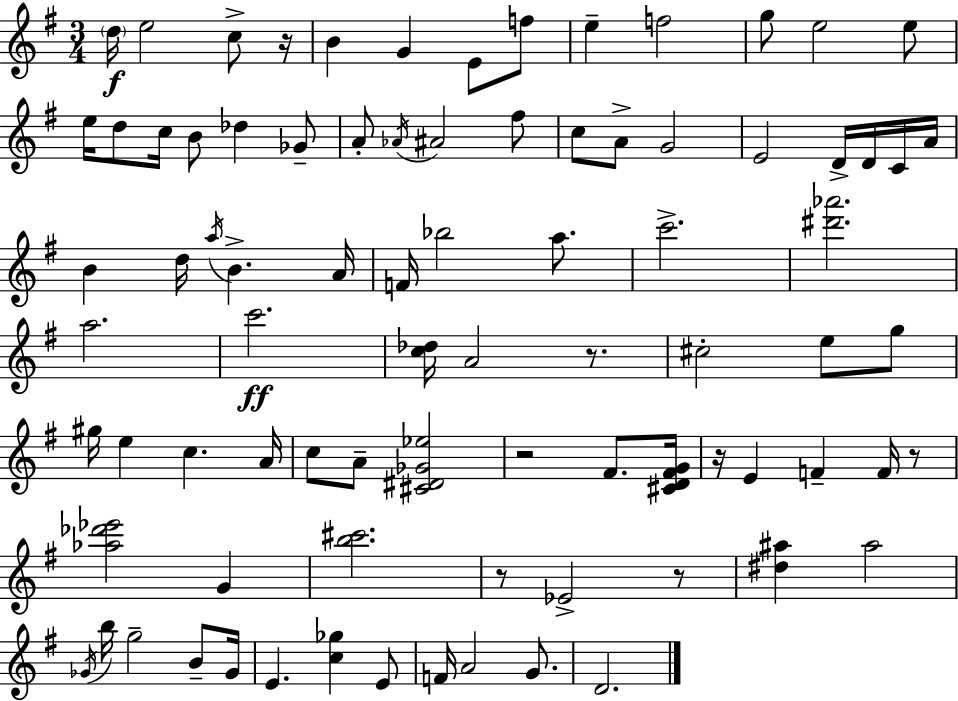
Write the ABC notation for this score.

X:1
T:
M:3/4
L:1/8
K:G
!f!d/2 e4 !accent!c z/2 | B2 G2 E =f | !tenuto!e2 =f4 | g e4 e |
e/2 d c/2 B _d2 !tenuto!_G | .A {/_A/2} ^A4 f | c !accent!A G4 | E4 !accent!D/2 D/2 C/2 A/2 |
B2 d/2 {/a/2} !accent!B3 A/2 | =F/2 _b4 a3/2 | !accent!c'6 | [^d'_a']6 |
a6 | !ff!c'6 | [c_d]/2 A4 z3/2 | .^c4 e g |
^g/2 e2 c3 A/2 | c !tenuto!A [^C^D_G_e]4 | z4 F3/2 [^CDFG]/2 | z/2 E2 !tenuto!=F2 =F/2 z |
[_a_d'_e']4 G2 | [b^c']6 | z !accent!_E4 z | [^d^a]2 ^a4 |
{/_G/2} b/2 !tenuto!=g4 !tenuto!B _G/2 | E3 [c_g]2 E | =F/2 A4 G3/2 | D6 |]